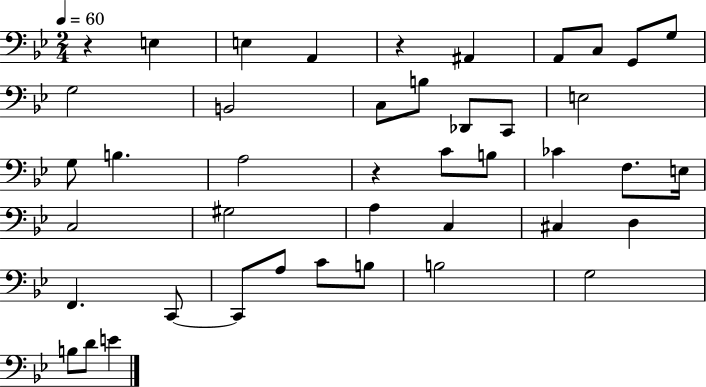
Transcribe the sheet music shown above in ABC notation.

X:1
T:
M:2/4
L:1/8
Q:1/4=60
K:Bb clef=bass
z2 =E,2 | =E,2 A,,2 | z2 ^A,,2 | A,, C, G,, G, |
G,4 | =B,,4 | C, =B, _D,, C,, | =E,4 |
G, =B,3 | A,4 | z2 C =B, | _C2 F,3/2 =E,/2 |
C,4 | ^G,4 | A,2 C,2 | ^C,2 D,2 |
F,,3 C,,- | C,, A, C =B, | =B,4 | G,4 |
=B, D =E2 |]